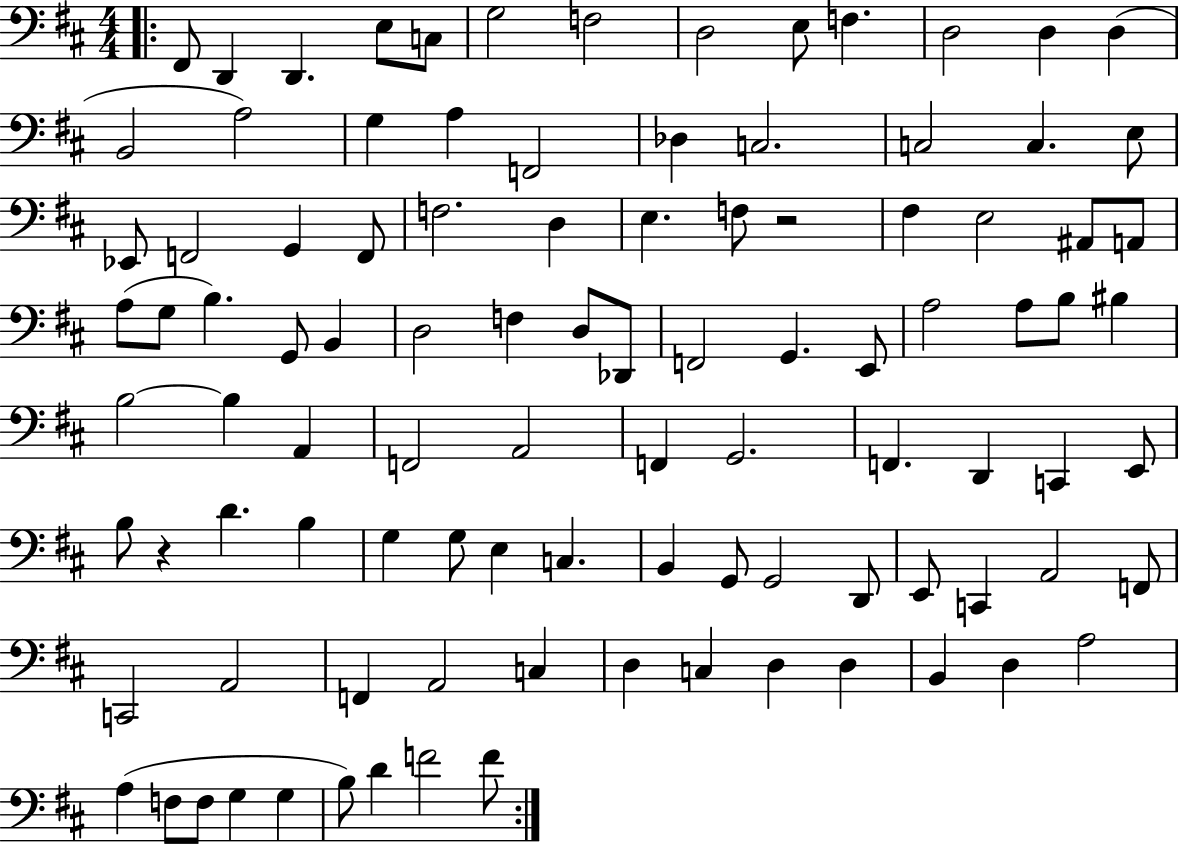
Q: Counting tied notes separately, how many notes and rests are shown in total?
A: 100